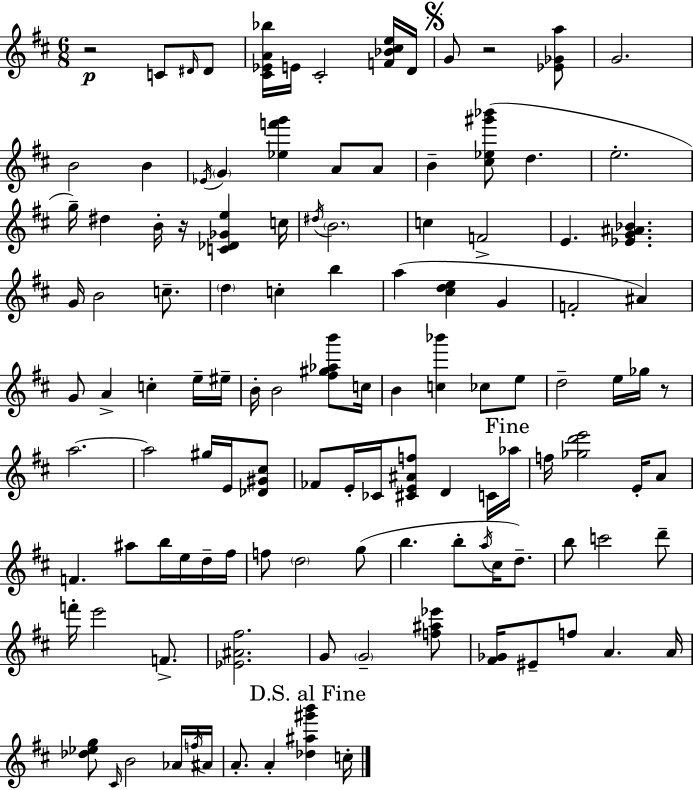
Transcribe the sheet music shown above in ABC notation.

X:1
T:
M:6/8
L:1/8
K:D
!p!z4 =C {^D/2} ^D | [C_EA_b]/2 =E/2 .C4 [=F_Bc=e]/2 D/2 !segno!| G z4 [_E_Ga] | G6 |
B4 B2 | {/_E/2} G2 [_e=f'g']2 A A | !tenuto!B2 ([c_e^g'_b'] d3 | .e6 |
!tenuto!g/2) ^d2 .B/2 z/2 [=C_D_Ge]2 =c/2 | {/^d/2} B6 | =c2 !accent!=F4 | E3 [_EG^A_B]3 |
G/2 B4 !tenuto!=c3/2 | d2 .=c2 b2 | (a2 [cde]2 G2 | .=F4 ^A2) |
G !accent!A2 .=c2 !tenuto!e/2 !tenuto!^e/2 | .B/2 B4 [f^g_ab'] =c/2 | B2 [=c_b']2 _c e | !tenuto!d4 e/2 _g/2 z |
a6- | a4 ^g/2 E/2 [_D^Gc] | _F .E/2 _C/2 [^CE^A=f] D2 =C/2 _a/2 "^Fine"| =f/2 [_gd'e']4 .E/2 A |
=F3 ^a b/2 e/2 !tenuto!d/2 ^f/2 | =f d4 (g | b3 .b {/a/2} c/2 !tenuto!d3/2) | b =c'4 !tenuto!d' |
.=f'/2 e'4 !accent!=F3/2 | [_E^Af]6 | G !tenuto!G4 [=f^a_e'] | [F_G]/2 !tenuto!^E =f A3 A/2 |
[_d_eg] {C/2} B4 _A/2 {/=f/2} ^A/2 | .A3/2 .A2 [_d^a^g'b']2 .=c/2 "^D.S. al Fine"|]